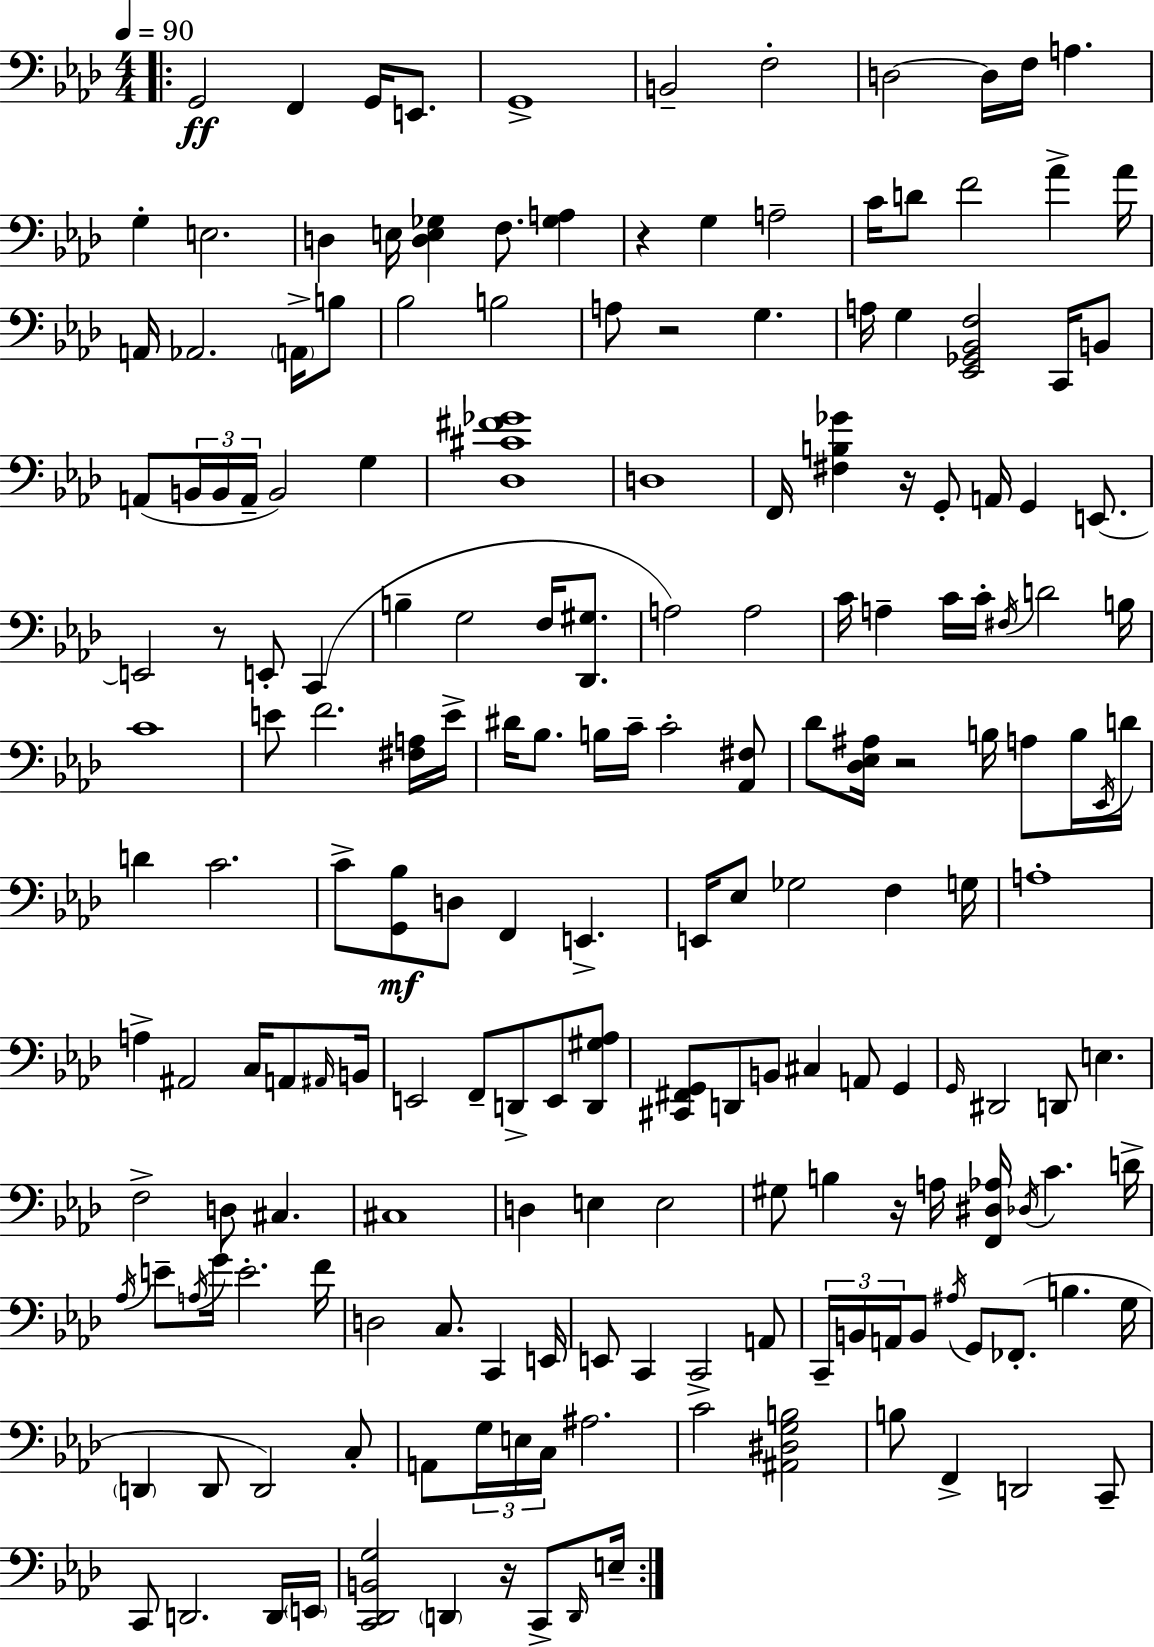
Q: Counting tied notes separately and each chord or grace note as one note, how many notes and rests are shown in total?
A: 188